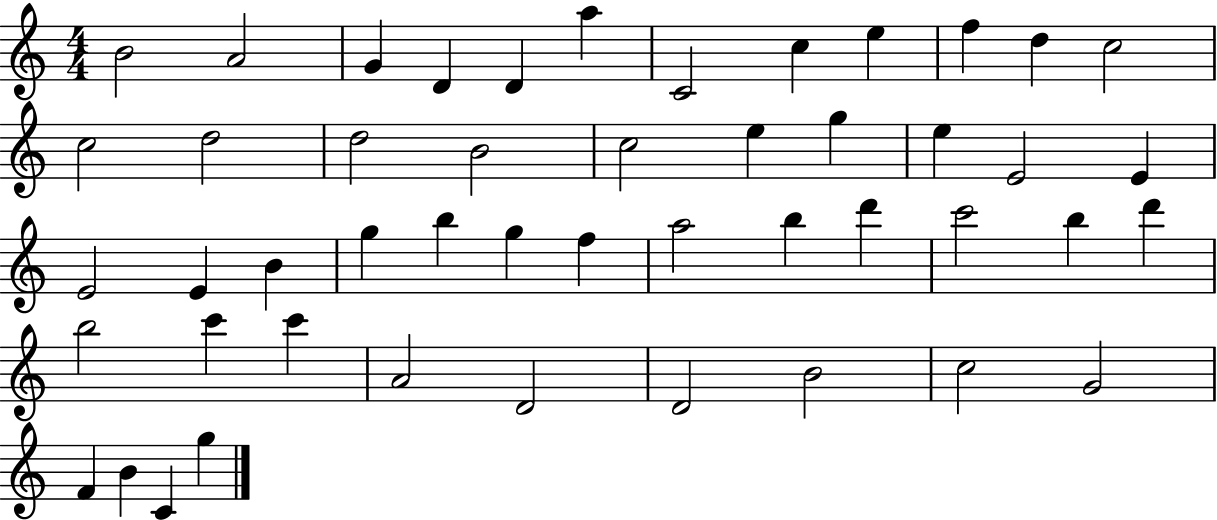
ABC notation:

X:1
T:
M:4/4
L:1/8
K:C
B4 A4 | G2 D2 D2 a2 | C4 c2 e2 | f2 d2 c4 |
c4 d4 | d4 B4 | c4 e2 g2 | e2 E4 E2 |
E4 E2 B2 | g2 b2 g2 f2 | a4 b2 d'2 | c'4 b2 d'2 |
b4 c'2 c'2 | A4 D4 | D4 B4 | c4 G4 |
F2 B2 C2 g2 |]